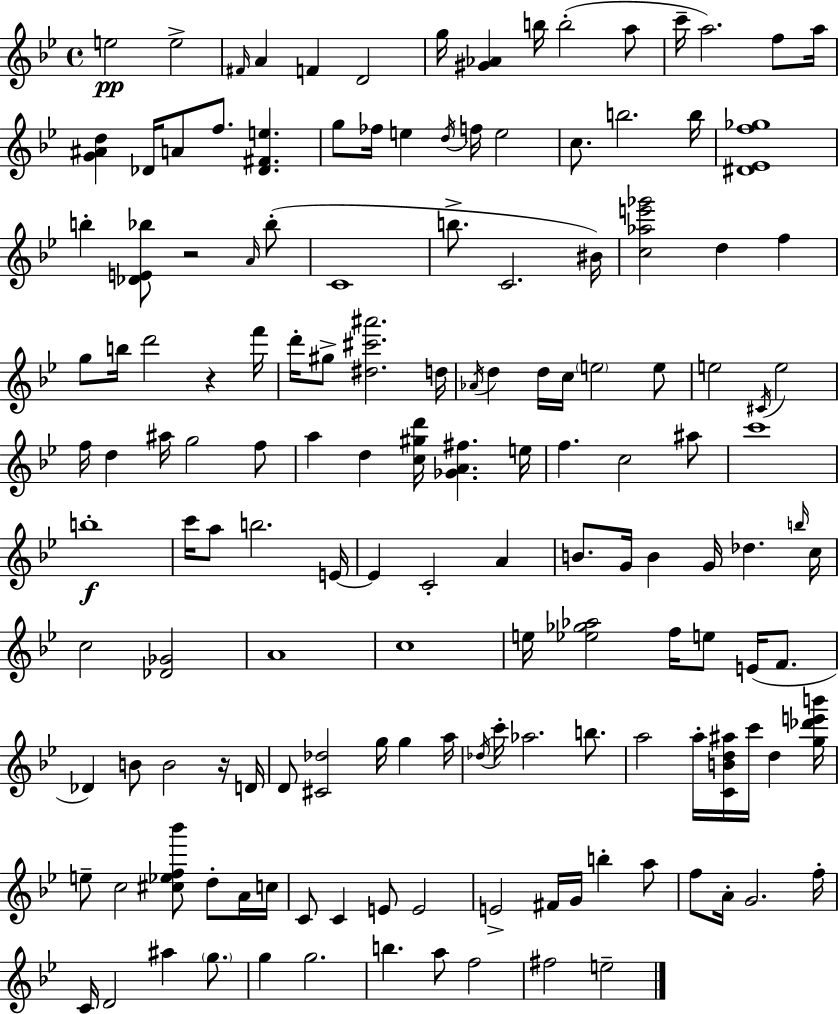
{
  \clef treble
  \time 4/4
  \defaultTimeSignature
  \key bes \major
  e''2\pp e''2-> | \grace { fis'16 } a'4 f'4 d'2 | g''16 <gis' aes'>4 b''16 b''2-.( a''8 | c'''16-- a''2.) f''8 a''16 | \break <g' ais' d''>4 des'16 a'8 f''8. <des' fis' e''>4. | g''8 fes''16 e''4 \acciaccatura { d''16 } f''16 e''2 | c''8. b''2. b''16 | <dis' ees' f'' ges''>1 | \break b''4-. <des' e' bes''>8 r2 \grace { a'16 } bes''8-.( | c'1 | b''8.-> c'2. bis'16) | <c'' aes'' e''' ges'''>2 d''4 f''4 | \break g''8 b''16 d'''2 r4 f'''16 | d'''16-. gis''8-> <dis'' cis''' ais'''>2. d''16 | \acciaccatura { aes'16 } d''4 d''16 c''16 \parenthesize e''2 e''8 | e''2 \acciaccatura { cis'16 } e''2 | \break f''16 d''4 ais''16 g''2 f''8 | a''4 d''4 <c'' gis'' d'''>16 <ges' a' fis''>4. e''16 | f''4. c''2 ais''8 | c'''1 | \break b''1-.\f | c'''16 a''8 b''2. e'16~ | e'4 c'2-. a'4 | b'8. g'16 b'4 g'16 des''4. \grace { b''16 } c''16 | \break c''2 <des' ges'>2 | a'1 | c''1 | e''16 <ees'' ges'' aes''>2 f''16 e''8 e'16( f'8. | \break des'4) b'8 b'2 r16 d'16 | d'8 <cis' des''>2 g''16 g''4 a''16 | \acciaccatura { des''16 } c'''16-. aes''2. b''8. | a''2 a''16-. <c' b' d'' ais''>16 c'''16 d''4 <g'' des''' e''' b'''>16 | \break e''8-- c''2 <cis'' ees'' f'' bes'''>8 d''8-. a'16 c''16 | c'8 c'4 e'8 e'2 | e'2-> fis'16 g'16 b''4-. a''8 | f''8 a'16-. g'2. f''16-. | \break c'16 d'2 ais''4 \parenthesize g''8. | g''4 g''2. | b''4. a''8 f''2 | fis''2 e''2-- | \break \bar "|."
}